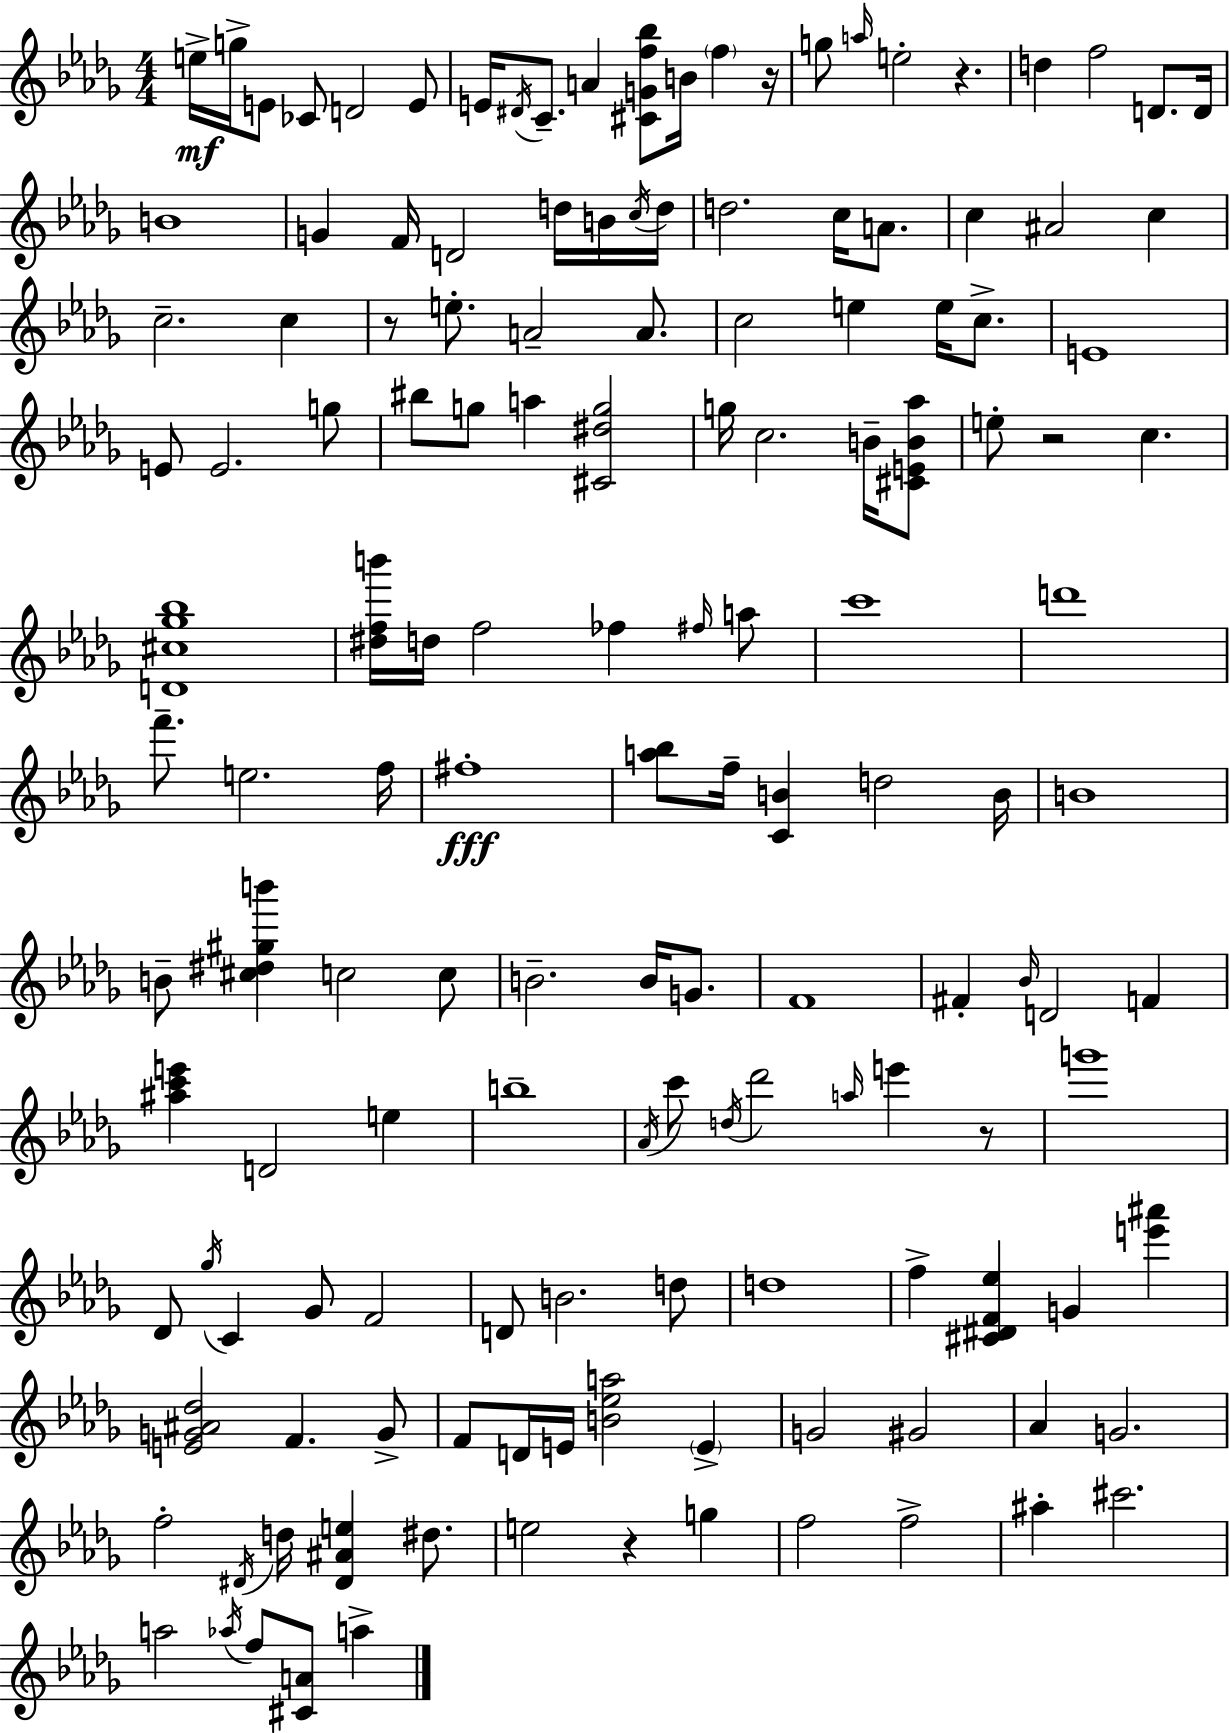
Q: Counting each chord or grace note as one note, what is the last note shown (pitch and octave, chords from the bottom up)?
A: A5